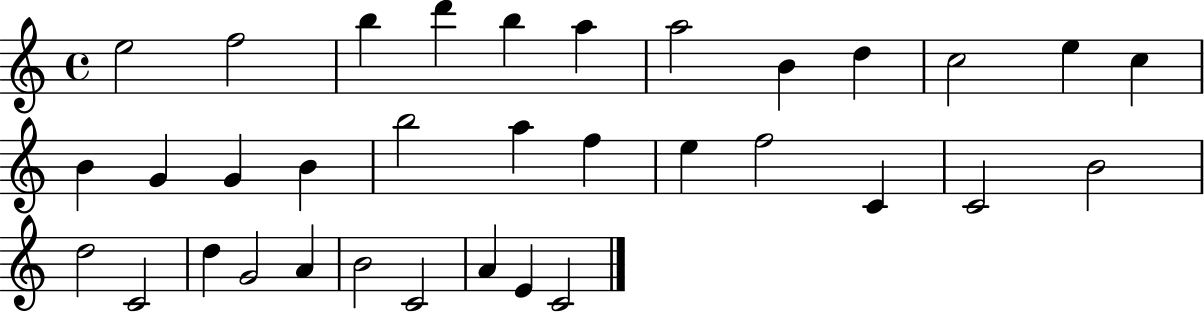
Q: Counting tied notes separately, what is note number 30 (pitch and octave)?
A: B4